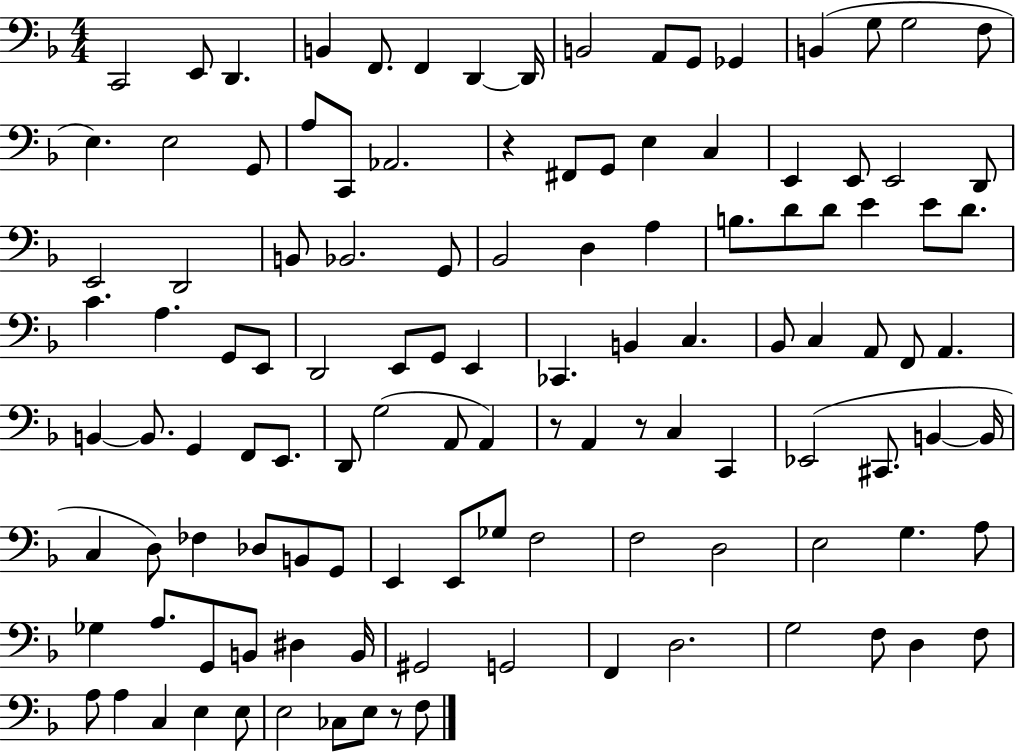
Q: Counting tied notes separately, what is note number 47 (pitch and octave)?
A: G2